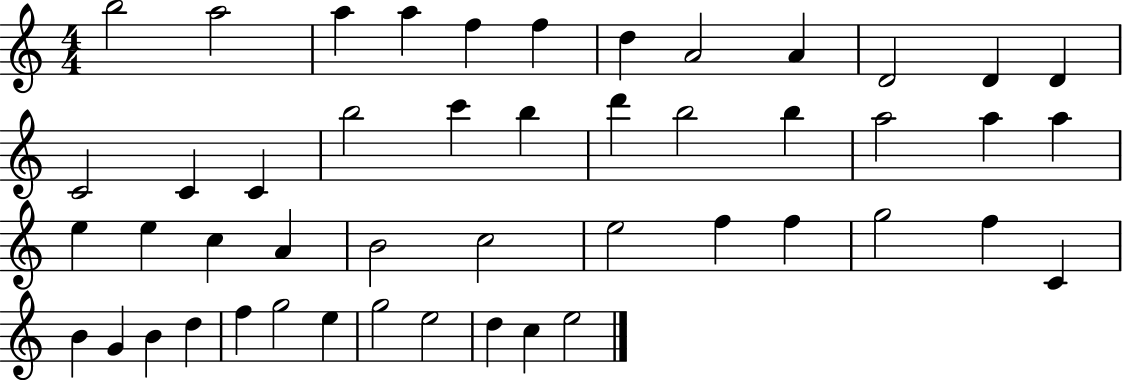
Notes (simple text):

B5/h A5/h A5/q A5/q F5/q F5/q D5/q A4/h A4/q D4/h D4/q D4/q C4/h C4/q C4/q B5/h C6/q B5/q D6/q B5/h B5/q A5/h A5/q A5/q E5/q E5/q C5/q A4/q B4/h C5/h E5/h F5/q F5/q G5/h F5/q C4/q B4/q G4/q B4/q D5/q F5/q G5/h E5/q G5/h E5/h D5/q C5/q E5/h